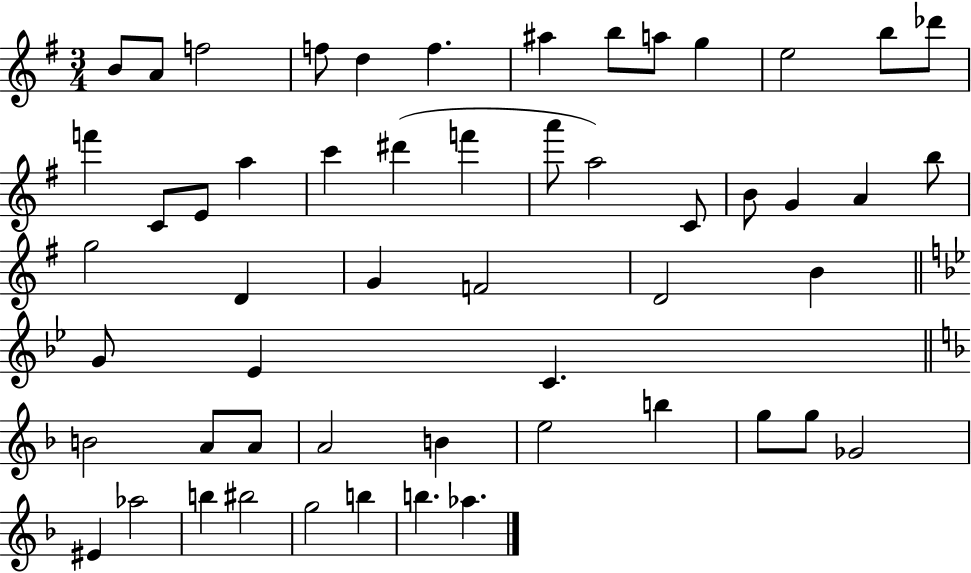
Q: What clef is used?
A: treble